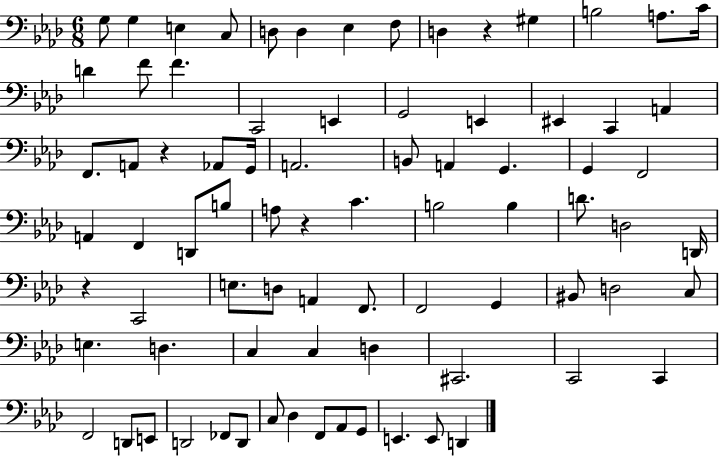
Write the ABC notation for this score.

X:1
T:
M:6/8
L:1/8
K:Ab clef=bass
G, G,2 =E,2 C, | =D, =D,2 E,2 F, | =D,2 z2 ^G,2 | =B,4 =A,3/2 C/2 |
=D2 F F3 | C,,4 =E,,2 | G,,4 =E,,2 | ^E,,2 C,,2 =A,,2 |
F,,3/2 =A,, z2 _A,, G,,/2 | =A,,6 | =B,, =A,,2 G,,3 | G,,2 F,,4 |
=A,,2 F,,2 =D,, =B, | =A, z2 C3 | =B,4 =B,2 | =D3/2 =D,4 =D,,/2 |
z2 C,,4 | =E,3/2 =D, =A,,2 F,,3/2 | F,,4 G,,2 | ^B,, =D,4 C, |
=E,3 =D,3 | C,2 C,2 =D,2 | ^C,,6 | C,,4 C,,2 |
F,,4 =D,, =E,, | =D,,4 _F,, =D,, | C, D,2 F,, A,, G,, | =E,,3 =E,, =D,,2 |]